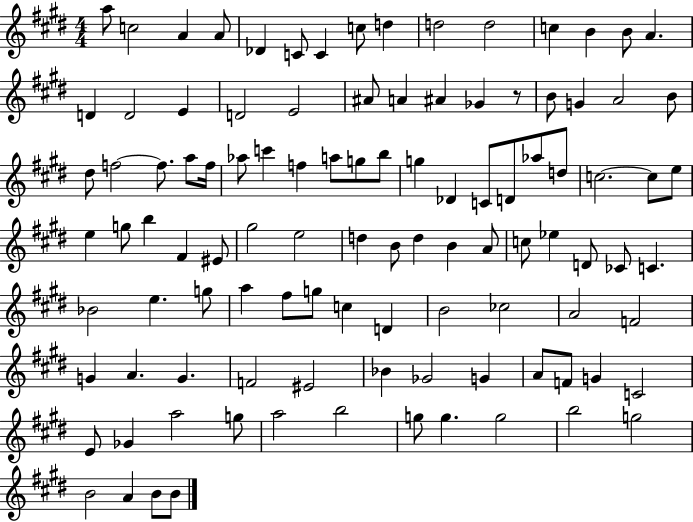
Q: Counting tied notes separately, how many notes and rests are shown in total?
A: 105